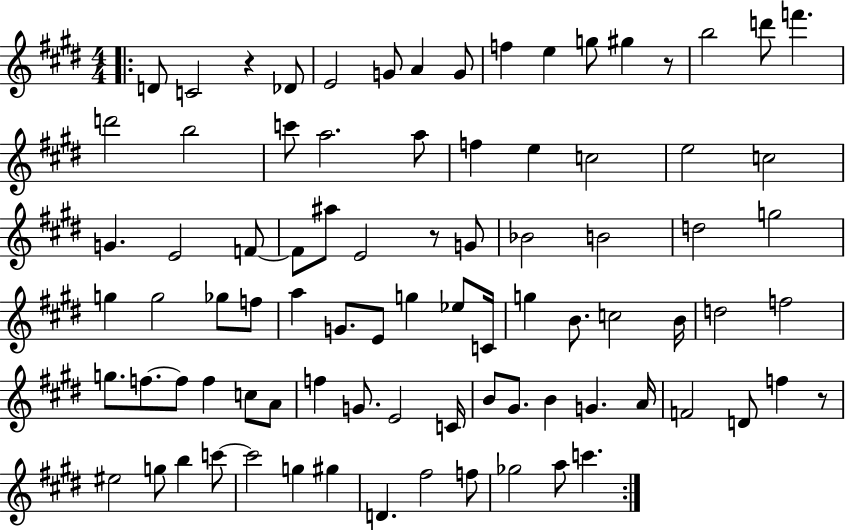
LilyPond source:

{
  \clef treble
  \numericTimeSignature
  \time 4/4
  \key e \major
  \repeat volta 2 { \bar ".|:" d'8 c'2 r4 des'8 | e'2 g'8 a'4 g'8 | f''4 e''4 g''8 gis''4 r8 | b''2 d'''8 f'''4. | \break d'''2 b''2 | c'''8 a''2. a''8 | f''4 e''4 c''2 | e''2 c''2 | \break g'4. e'2 f'8~ | f'8 ais''8 e'2 r8 g'8 | bes'2 b'2 | d''2 g''2 | \break g''4 g''2 ges''8 f''8 | a''4 g'8. e'8 g''4 ees''8 c'16 | g''4 b'8. c''2 b'16 | d''2 f''2 | \break g''8. f''8.~ f''8 f''4 c''8 a'8 | f''4 g'8. e'2 c'16 | b'8 gis'8. b'4 g'4. a'16 | f'2 d'8 f''4 r8 | \break eis''2 g''8 b''4 c'''8~ | c'''2 g''4 gis''4 | d'4. fis''2 f''8 | ges''2 a''8 c'''4. | \break }
}